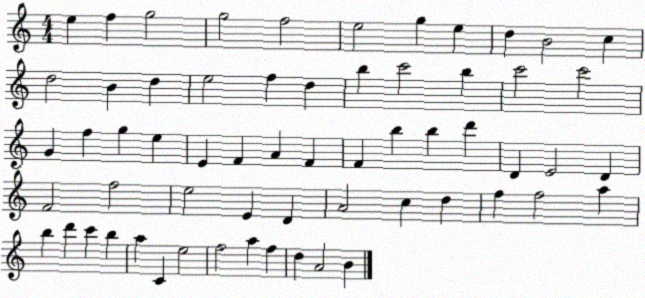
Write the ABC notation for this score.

X:1
T:
M:4/4
L:1/8
K:C
e2 f2 g4 | g4 f4 | e4 g2 e2 | d2 B4 c2 |
d4 B2 d2 | e4 f2 d2 | b2 c'4 b2 | c'4 c'4 |
G2 f2 g2 e2 | E2 F2 A2 F2 | F2 b2 b2 d'2 | D2 E4 D2 |
F4 f4 | e4 E2 D2 | A4 c2 d2 | f2 f4 a2 |
b2 d'2 c'2 b2 | a2 C2 e4 | f4 a2 f2 | d2 A4 B2 |]